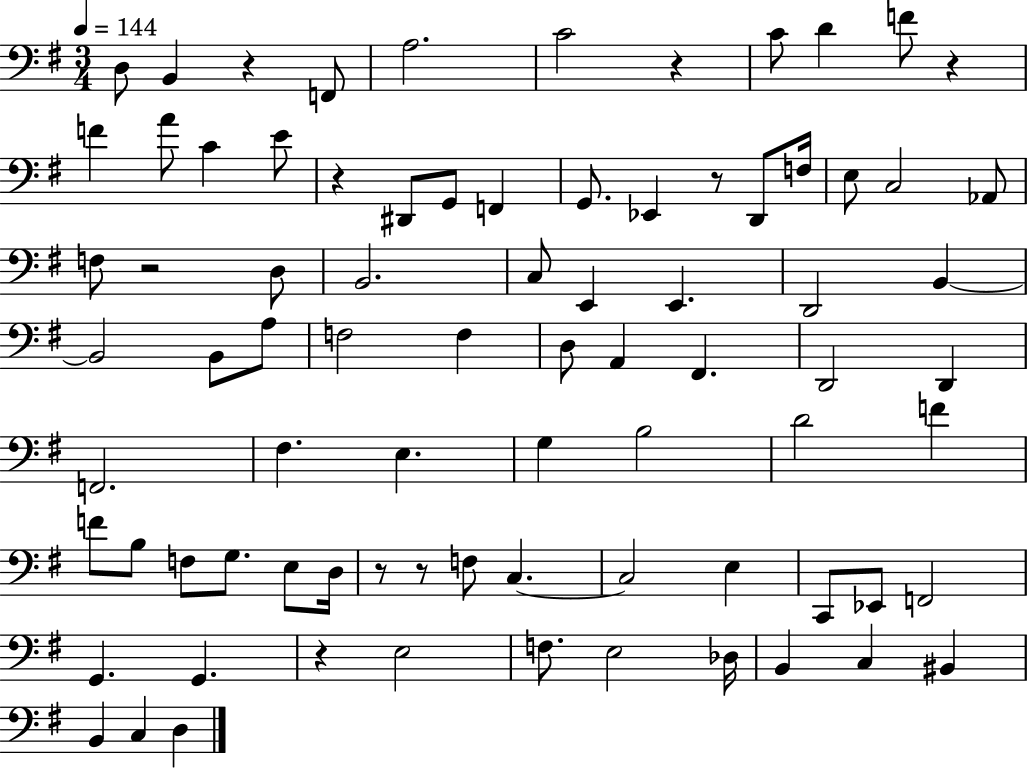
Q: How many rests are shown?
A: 9